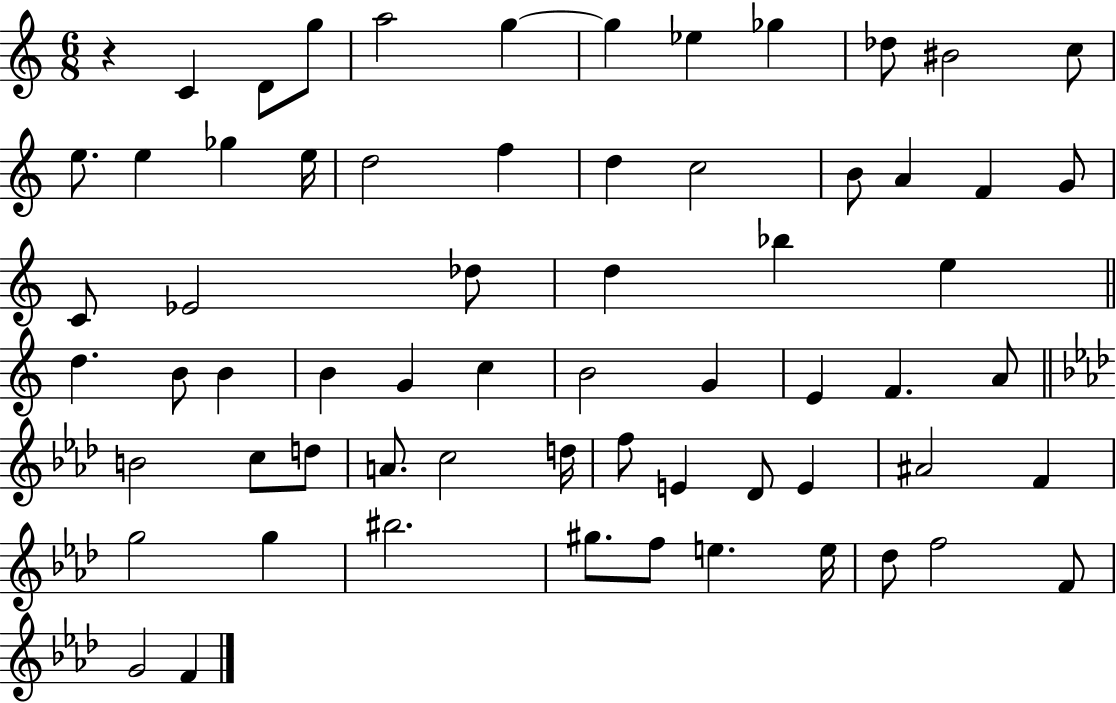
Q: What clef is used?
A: treble